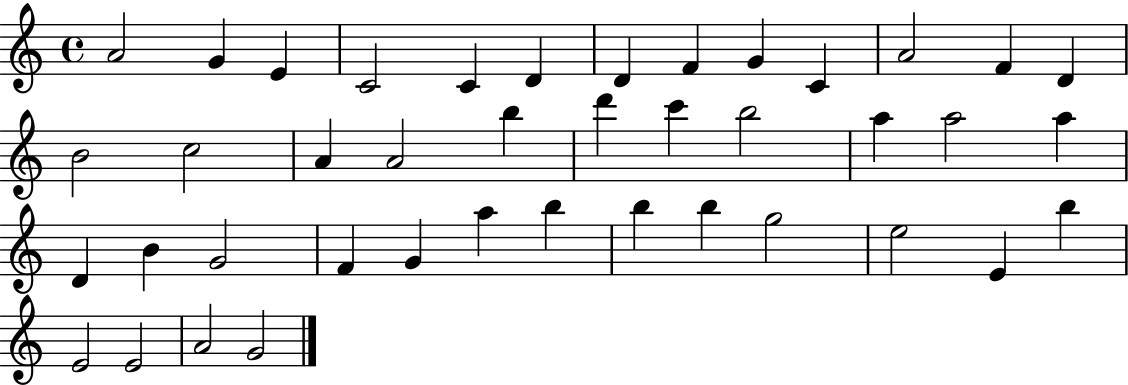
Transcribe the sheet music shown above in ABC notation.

X:1
T:
M:C
L:1/8
K:C
A4 G2 E2 | C4 C2 D2 | D2 F2 G2 C2 | A4 F2 D2 |
B4 c4 | A2 A4 b2 | d'2 c'2 b4 | a2 a4 a2 |
D2 B2 G4 | F2 G2 a2 b2 | b2 b2 g4 | e4 E2 b2 |
E4 E4 | A4 G4 |]